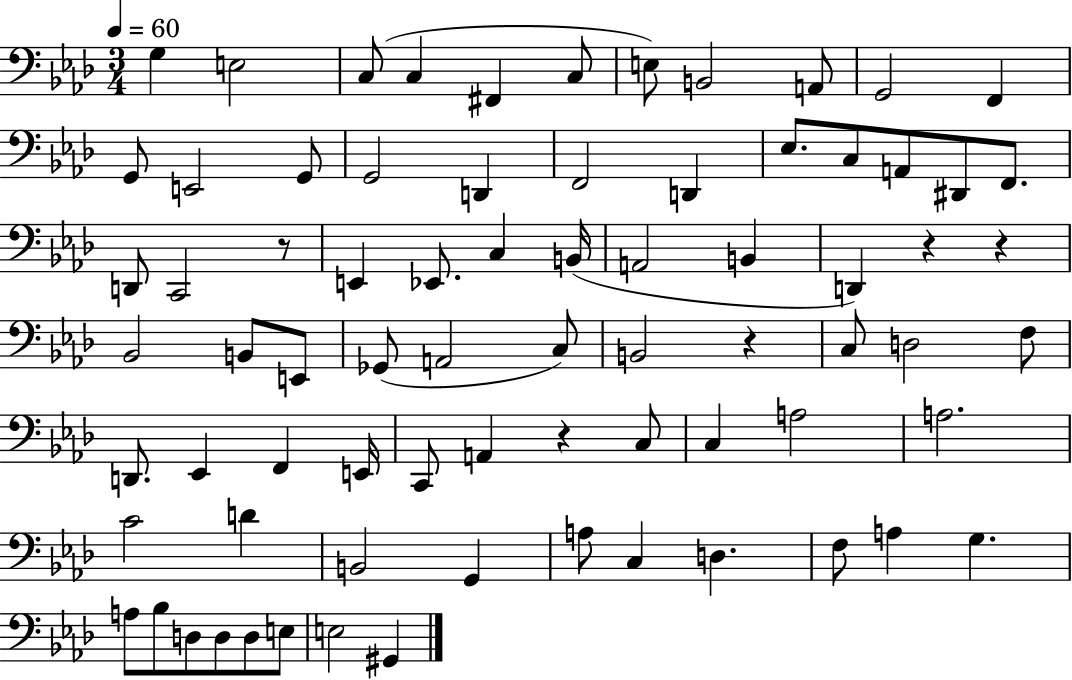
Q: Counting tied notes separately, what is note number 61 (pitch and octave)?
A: A3